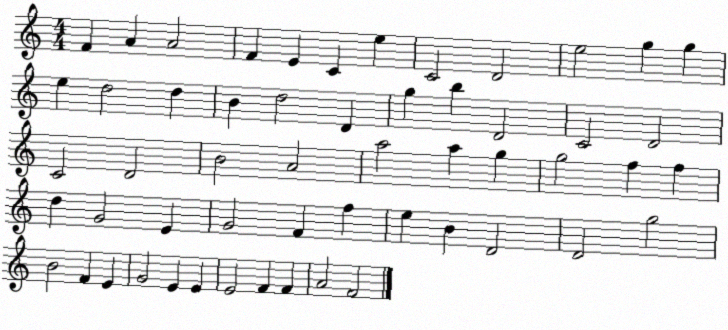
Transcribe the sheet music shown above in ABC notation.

X:1
T:
M:4/4
L:1/8
K:C
F2 A2 A4 | F2 E2 C2 e2 | C4 D4 | e4 g2 g2 |
e2 d4 d2 | B2 d4 D2 | g2 b2 D4 | C4 D4 |
C4 D4 | B4 A4 | a4 a2 g2 | g4 f2 f2 |
d2 G4 E2 | G4 F2 f2 | e2 B2 D4 | D4 g4 |
B4 F2 E2 | G4 E2 E2 | E4 F2 F2 | A4 F4 |]